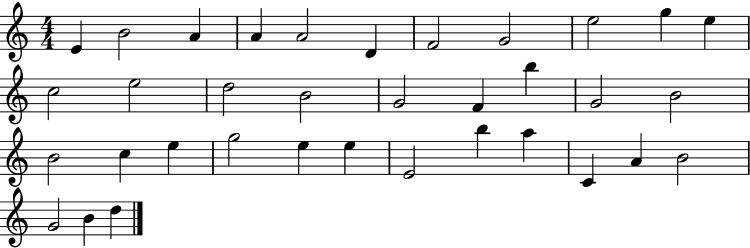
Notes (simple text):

E4/q B4/h A4/q A4/q A4/h D4/q F4/h G4/h E5/h G5/q E5/q C5/h E5/h D5/h B4/h G4/h F4/q B5/q G4/h B4/h B4/h C5/q E5/q G5/h E5/q E5/q E4/h B5/q A5/q C4/q A4/q B4/h G4/h B4/q D5/q